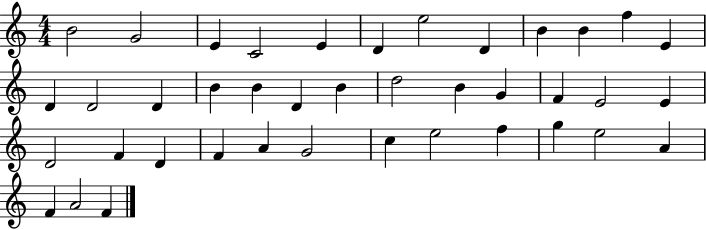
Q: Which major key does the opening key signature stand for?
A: C major